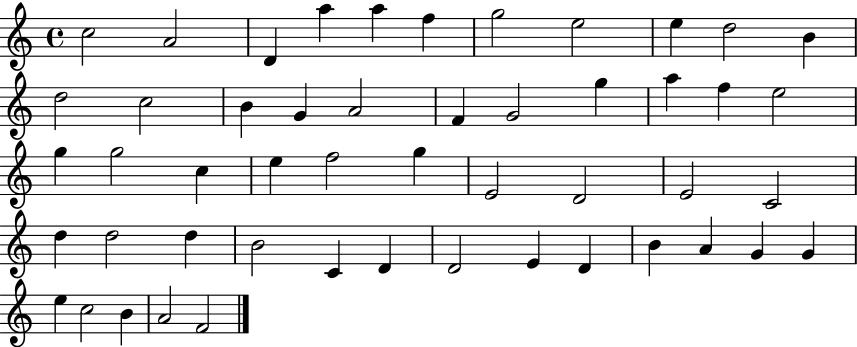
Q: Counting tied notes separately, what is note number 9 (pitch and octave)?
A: E5